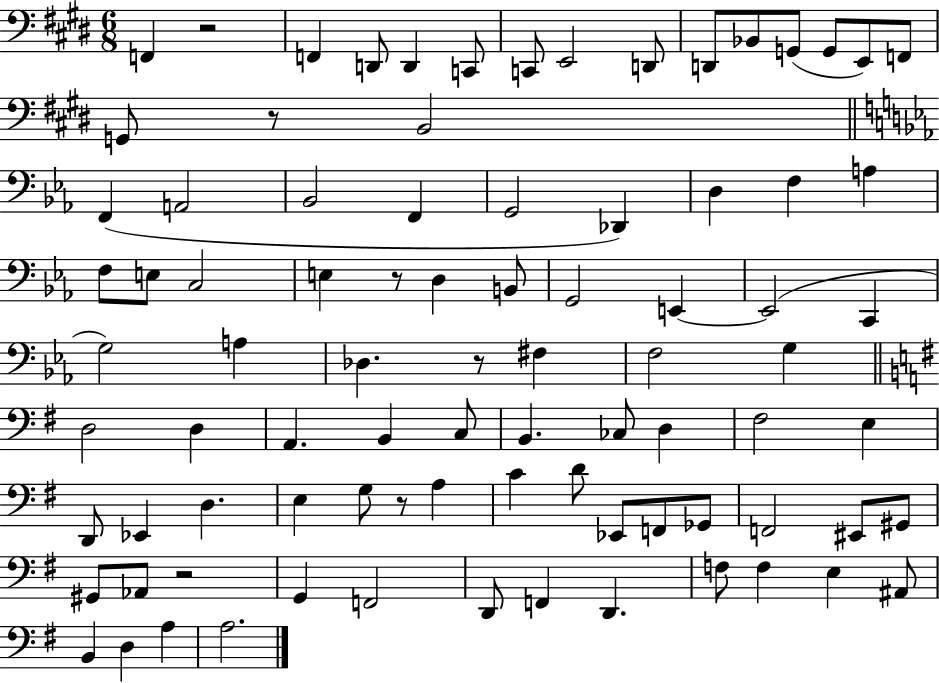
{
  \clef bass
  \numericTimeSignature
  \time 6/8
  \key e \major
  f,4 r2 | f,4 d,8 d,4 c,8 | c,8 e,2 d,8 | d,8 bes,8 g,8( g,8 e,8) f,8 | \break g,8 r8 b,2 | \bar "||" \break \key c \minor f,4( a,2 | bes,2 f,4 | g,2 des,4) | d4 f4 a4 | \break f8 e8 c2 | e4 r8 d4 b,8 | g,2 e,4~ | e,2( c,4 | \break g2) a4 | des4. r8 fis4 | f2 g4 | \bar "||" \break \key g \major d2 d4 | a,4. b,4 c8 | b,4. ces8 d4 | fis2 e4 | \break d,8 ees,4 d4. | e4 g8 r8 a4 | c'4 d'8 ees,8 f,8 ges,8 | f,2 eis,8 gis,8 | \break gis,8 aes,8 r2 | g,4 f,2 | d,8 f,4 d,4. | f8 f4 e4 ais,8 | \break b,4 d4 a4 | a2. | \bar "|."
}